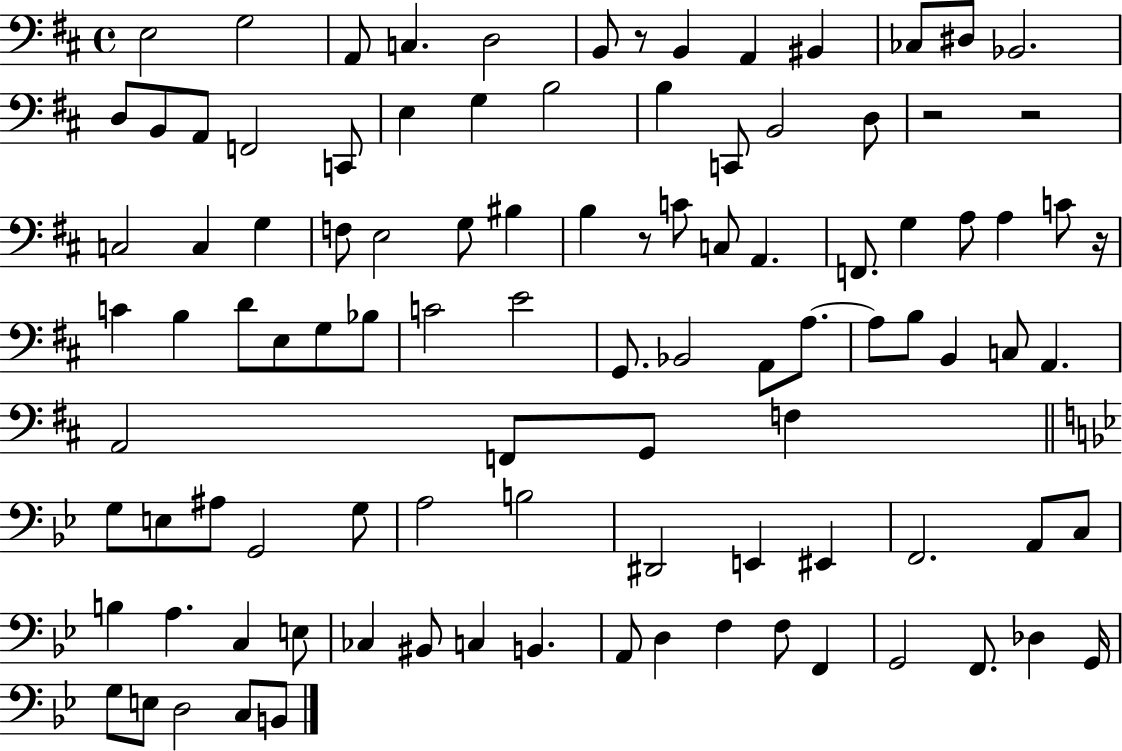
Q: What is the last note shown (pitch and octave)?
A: B2